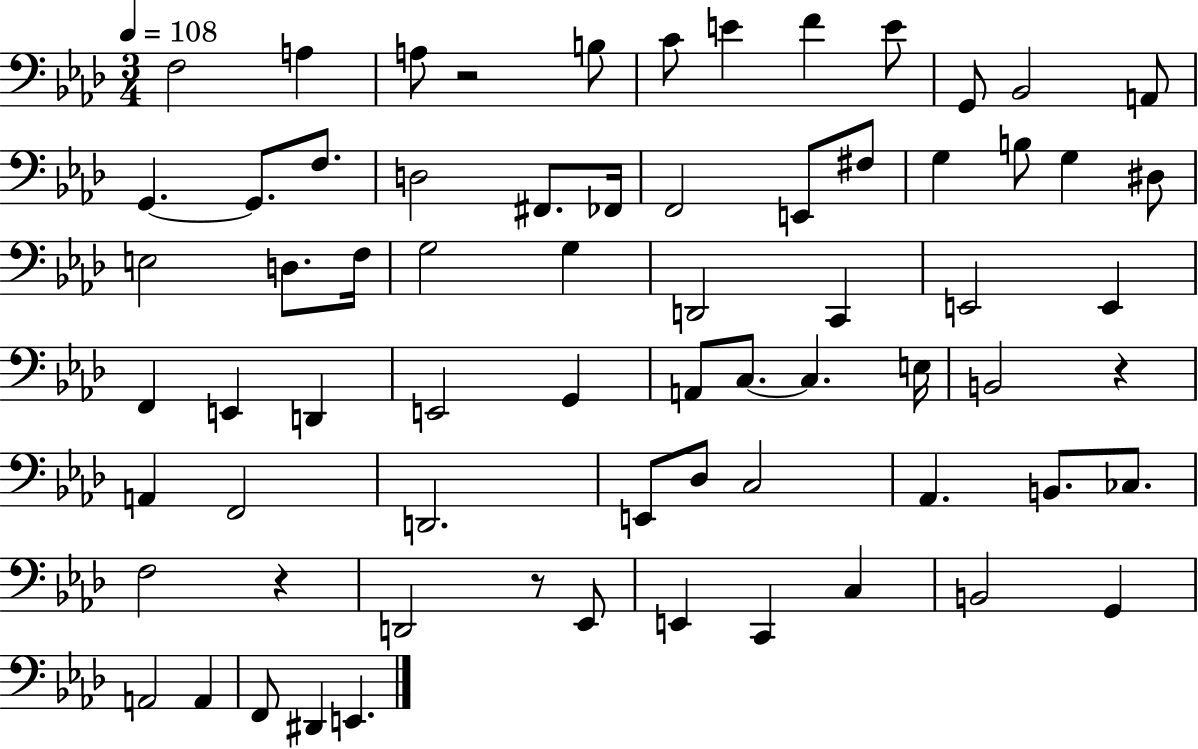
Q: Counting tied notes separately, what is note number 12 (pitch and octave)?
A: G2